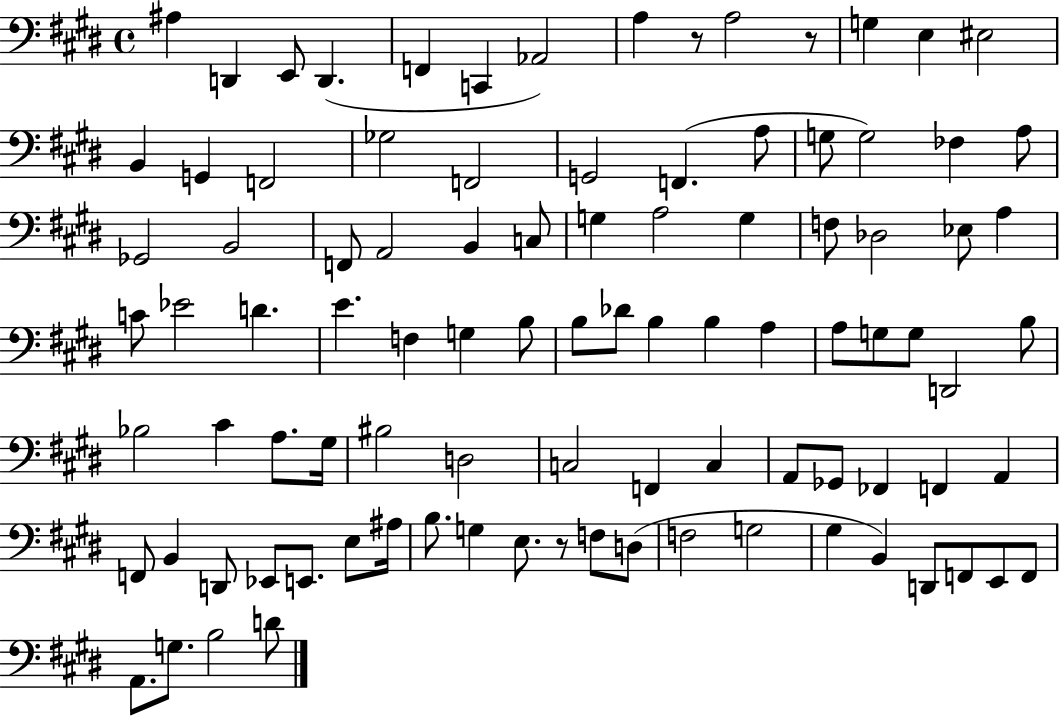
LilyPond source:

{
  \clef bass
  \time 4/4
  \defaultTimeSignature
  \key e \major
  ais4 d,4 e,8 d,4.( | f,4 c,4 aes,2) | a4 r8 a2 r8 | g4 e4 eis2 | \break b,4 g,4 f,2 | ges2 f,2 | g,2 f,4.( a8 | g8 g2) fes4 a8 | \break ges,2 b,2 | f,8 a,2 b,4 c8 | g4 a2 g4 | f8 des2 ees8 a4 | \break c'8 ees'2 d'4. | e'4. f4 g4 b8 | b8 des'8 b4 b4 a4 | a8 g8 g8 d,2 b8 | \break bes2 cis'4 a8. gis16 | bis2 d2 | c2 f,4 c4 | a,8 ges,8 fes,4 f,4 a,4 | \break f,8 b,4 d,8 ees,8 e,8. e8 ais16 | b8. g4 e8. r8 f8 d8( | f2 g2 | gis4 b,4) d,8 f,8 e,8 f,8 | \break a,8. g8. b2 d'8 | \bar "|."
}